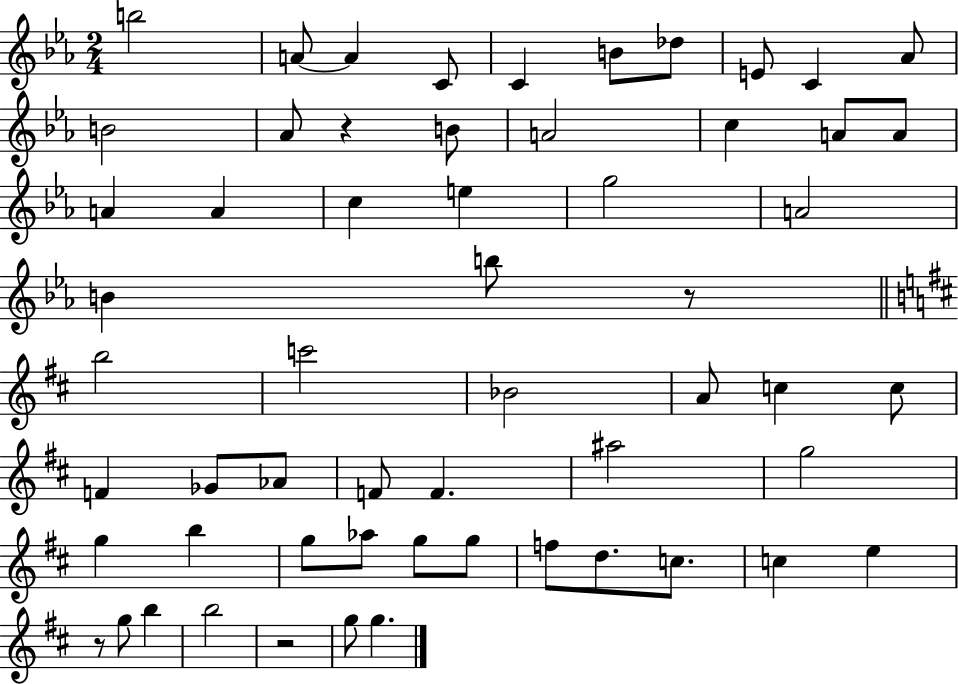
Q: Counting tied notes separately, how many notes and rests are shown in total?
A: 58